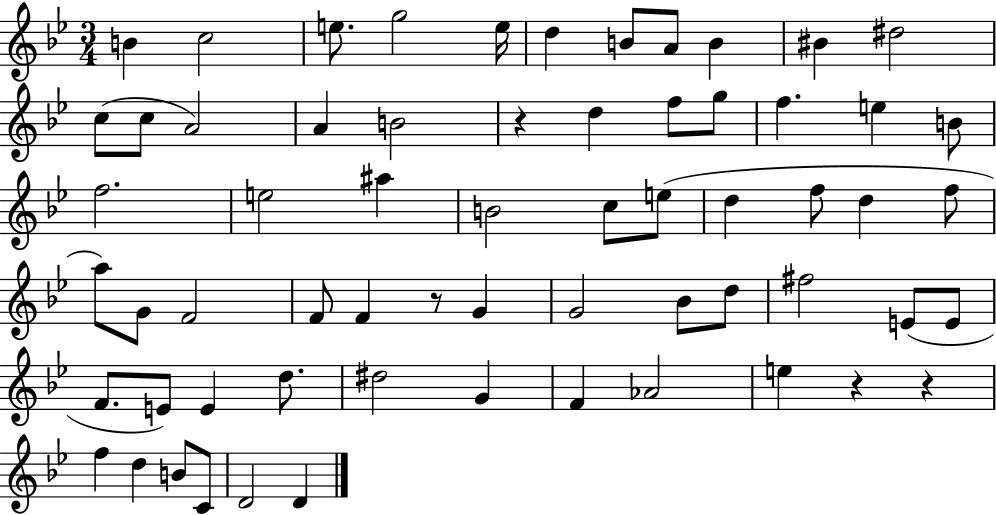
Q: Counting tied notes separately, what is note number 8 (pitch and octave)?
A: A4